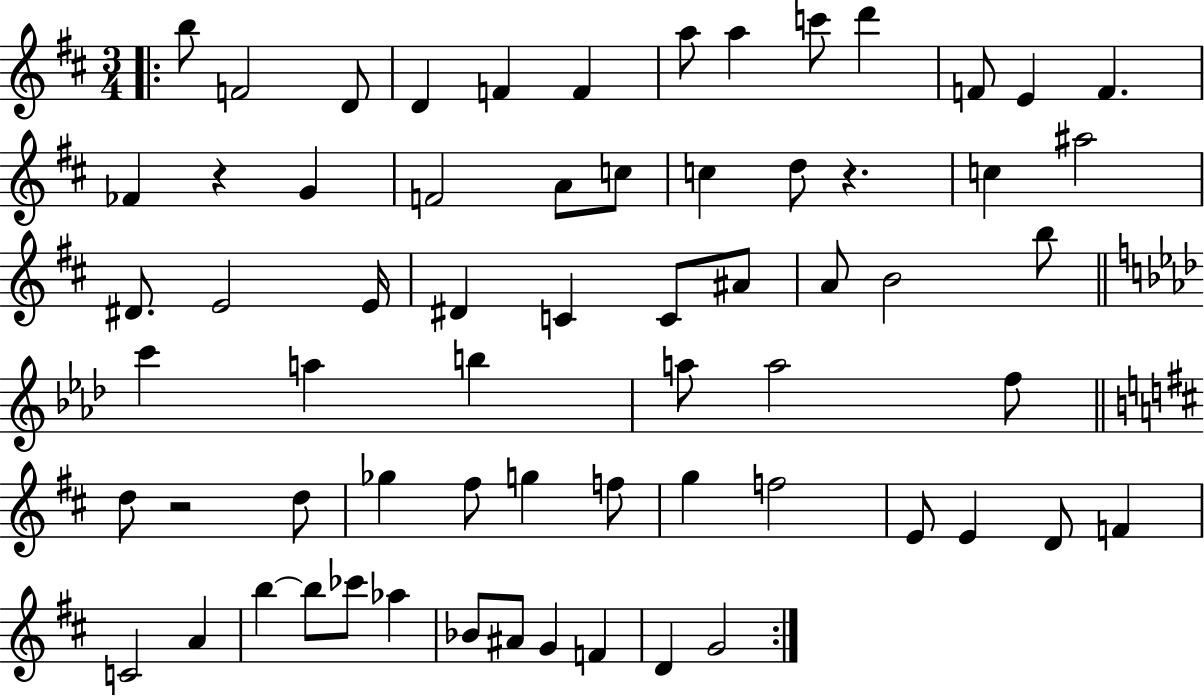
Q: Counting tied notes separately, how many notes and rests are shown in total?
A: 65